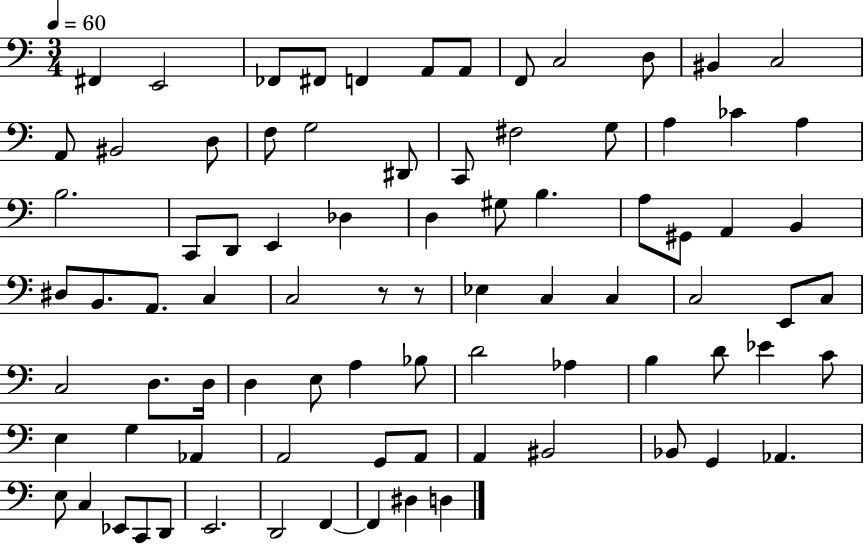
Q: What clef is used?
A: bass